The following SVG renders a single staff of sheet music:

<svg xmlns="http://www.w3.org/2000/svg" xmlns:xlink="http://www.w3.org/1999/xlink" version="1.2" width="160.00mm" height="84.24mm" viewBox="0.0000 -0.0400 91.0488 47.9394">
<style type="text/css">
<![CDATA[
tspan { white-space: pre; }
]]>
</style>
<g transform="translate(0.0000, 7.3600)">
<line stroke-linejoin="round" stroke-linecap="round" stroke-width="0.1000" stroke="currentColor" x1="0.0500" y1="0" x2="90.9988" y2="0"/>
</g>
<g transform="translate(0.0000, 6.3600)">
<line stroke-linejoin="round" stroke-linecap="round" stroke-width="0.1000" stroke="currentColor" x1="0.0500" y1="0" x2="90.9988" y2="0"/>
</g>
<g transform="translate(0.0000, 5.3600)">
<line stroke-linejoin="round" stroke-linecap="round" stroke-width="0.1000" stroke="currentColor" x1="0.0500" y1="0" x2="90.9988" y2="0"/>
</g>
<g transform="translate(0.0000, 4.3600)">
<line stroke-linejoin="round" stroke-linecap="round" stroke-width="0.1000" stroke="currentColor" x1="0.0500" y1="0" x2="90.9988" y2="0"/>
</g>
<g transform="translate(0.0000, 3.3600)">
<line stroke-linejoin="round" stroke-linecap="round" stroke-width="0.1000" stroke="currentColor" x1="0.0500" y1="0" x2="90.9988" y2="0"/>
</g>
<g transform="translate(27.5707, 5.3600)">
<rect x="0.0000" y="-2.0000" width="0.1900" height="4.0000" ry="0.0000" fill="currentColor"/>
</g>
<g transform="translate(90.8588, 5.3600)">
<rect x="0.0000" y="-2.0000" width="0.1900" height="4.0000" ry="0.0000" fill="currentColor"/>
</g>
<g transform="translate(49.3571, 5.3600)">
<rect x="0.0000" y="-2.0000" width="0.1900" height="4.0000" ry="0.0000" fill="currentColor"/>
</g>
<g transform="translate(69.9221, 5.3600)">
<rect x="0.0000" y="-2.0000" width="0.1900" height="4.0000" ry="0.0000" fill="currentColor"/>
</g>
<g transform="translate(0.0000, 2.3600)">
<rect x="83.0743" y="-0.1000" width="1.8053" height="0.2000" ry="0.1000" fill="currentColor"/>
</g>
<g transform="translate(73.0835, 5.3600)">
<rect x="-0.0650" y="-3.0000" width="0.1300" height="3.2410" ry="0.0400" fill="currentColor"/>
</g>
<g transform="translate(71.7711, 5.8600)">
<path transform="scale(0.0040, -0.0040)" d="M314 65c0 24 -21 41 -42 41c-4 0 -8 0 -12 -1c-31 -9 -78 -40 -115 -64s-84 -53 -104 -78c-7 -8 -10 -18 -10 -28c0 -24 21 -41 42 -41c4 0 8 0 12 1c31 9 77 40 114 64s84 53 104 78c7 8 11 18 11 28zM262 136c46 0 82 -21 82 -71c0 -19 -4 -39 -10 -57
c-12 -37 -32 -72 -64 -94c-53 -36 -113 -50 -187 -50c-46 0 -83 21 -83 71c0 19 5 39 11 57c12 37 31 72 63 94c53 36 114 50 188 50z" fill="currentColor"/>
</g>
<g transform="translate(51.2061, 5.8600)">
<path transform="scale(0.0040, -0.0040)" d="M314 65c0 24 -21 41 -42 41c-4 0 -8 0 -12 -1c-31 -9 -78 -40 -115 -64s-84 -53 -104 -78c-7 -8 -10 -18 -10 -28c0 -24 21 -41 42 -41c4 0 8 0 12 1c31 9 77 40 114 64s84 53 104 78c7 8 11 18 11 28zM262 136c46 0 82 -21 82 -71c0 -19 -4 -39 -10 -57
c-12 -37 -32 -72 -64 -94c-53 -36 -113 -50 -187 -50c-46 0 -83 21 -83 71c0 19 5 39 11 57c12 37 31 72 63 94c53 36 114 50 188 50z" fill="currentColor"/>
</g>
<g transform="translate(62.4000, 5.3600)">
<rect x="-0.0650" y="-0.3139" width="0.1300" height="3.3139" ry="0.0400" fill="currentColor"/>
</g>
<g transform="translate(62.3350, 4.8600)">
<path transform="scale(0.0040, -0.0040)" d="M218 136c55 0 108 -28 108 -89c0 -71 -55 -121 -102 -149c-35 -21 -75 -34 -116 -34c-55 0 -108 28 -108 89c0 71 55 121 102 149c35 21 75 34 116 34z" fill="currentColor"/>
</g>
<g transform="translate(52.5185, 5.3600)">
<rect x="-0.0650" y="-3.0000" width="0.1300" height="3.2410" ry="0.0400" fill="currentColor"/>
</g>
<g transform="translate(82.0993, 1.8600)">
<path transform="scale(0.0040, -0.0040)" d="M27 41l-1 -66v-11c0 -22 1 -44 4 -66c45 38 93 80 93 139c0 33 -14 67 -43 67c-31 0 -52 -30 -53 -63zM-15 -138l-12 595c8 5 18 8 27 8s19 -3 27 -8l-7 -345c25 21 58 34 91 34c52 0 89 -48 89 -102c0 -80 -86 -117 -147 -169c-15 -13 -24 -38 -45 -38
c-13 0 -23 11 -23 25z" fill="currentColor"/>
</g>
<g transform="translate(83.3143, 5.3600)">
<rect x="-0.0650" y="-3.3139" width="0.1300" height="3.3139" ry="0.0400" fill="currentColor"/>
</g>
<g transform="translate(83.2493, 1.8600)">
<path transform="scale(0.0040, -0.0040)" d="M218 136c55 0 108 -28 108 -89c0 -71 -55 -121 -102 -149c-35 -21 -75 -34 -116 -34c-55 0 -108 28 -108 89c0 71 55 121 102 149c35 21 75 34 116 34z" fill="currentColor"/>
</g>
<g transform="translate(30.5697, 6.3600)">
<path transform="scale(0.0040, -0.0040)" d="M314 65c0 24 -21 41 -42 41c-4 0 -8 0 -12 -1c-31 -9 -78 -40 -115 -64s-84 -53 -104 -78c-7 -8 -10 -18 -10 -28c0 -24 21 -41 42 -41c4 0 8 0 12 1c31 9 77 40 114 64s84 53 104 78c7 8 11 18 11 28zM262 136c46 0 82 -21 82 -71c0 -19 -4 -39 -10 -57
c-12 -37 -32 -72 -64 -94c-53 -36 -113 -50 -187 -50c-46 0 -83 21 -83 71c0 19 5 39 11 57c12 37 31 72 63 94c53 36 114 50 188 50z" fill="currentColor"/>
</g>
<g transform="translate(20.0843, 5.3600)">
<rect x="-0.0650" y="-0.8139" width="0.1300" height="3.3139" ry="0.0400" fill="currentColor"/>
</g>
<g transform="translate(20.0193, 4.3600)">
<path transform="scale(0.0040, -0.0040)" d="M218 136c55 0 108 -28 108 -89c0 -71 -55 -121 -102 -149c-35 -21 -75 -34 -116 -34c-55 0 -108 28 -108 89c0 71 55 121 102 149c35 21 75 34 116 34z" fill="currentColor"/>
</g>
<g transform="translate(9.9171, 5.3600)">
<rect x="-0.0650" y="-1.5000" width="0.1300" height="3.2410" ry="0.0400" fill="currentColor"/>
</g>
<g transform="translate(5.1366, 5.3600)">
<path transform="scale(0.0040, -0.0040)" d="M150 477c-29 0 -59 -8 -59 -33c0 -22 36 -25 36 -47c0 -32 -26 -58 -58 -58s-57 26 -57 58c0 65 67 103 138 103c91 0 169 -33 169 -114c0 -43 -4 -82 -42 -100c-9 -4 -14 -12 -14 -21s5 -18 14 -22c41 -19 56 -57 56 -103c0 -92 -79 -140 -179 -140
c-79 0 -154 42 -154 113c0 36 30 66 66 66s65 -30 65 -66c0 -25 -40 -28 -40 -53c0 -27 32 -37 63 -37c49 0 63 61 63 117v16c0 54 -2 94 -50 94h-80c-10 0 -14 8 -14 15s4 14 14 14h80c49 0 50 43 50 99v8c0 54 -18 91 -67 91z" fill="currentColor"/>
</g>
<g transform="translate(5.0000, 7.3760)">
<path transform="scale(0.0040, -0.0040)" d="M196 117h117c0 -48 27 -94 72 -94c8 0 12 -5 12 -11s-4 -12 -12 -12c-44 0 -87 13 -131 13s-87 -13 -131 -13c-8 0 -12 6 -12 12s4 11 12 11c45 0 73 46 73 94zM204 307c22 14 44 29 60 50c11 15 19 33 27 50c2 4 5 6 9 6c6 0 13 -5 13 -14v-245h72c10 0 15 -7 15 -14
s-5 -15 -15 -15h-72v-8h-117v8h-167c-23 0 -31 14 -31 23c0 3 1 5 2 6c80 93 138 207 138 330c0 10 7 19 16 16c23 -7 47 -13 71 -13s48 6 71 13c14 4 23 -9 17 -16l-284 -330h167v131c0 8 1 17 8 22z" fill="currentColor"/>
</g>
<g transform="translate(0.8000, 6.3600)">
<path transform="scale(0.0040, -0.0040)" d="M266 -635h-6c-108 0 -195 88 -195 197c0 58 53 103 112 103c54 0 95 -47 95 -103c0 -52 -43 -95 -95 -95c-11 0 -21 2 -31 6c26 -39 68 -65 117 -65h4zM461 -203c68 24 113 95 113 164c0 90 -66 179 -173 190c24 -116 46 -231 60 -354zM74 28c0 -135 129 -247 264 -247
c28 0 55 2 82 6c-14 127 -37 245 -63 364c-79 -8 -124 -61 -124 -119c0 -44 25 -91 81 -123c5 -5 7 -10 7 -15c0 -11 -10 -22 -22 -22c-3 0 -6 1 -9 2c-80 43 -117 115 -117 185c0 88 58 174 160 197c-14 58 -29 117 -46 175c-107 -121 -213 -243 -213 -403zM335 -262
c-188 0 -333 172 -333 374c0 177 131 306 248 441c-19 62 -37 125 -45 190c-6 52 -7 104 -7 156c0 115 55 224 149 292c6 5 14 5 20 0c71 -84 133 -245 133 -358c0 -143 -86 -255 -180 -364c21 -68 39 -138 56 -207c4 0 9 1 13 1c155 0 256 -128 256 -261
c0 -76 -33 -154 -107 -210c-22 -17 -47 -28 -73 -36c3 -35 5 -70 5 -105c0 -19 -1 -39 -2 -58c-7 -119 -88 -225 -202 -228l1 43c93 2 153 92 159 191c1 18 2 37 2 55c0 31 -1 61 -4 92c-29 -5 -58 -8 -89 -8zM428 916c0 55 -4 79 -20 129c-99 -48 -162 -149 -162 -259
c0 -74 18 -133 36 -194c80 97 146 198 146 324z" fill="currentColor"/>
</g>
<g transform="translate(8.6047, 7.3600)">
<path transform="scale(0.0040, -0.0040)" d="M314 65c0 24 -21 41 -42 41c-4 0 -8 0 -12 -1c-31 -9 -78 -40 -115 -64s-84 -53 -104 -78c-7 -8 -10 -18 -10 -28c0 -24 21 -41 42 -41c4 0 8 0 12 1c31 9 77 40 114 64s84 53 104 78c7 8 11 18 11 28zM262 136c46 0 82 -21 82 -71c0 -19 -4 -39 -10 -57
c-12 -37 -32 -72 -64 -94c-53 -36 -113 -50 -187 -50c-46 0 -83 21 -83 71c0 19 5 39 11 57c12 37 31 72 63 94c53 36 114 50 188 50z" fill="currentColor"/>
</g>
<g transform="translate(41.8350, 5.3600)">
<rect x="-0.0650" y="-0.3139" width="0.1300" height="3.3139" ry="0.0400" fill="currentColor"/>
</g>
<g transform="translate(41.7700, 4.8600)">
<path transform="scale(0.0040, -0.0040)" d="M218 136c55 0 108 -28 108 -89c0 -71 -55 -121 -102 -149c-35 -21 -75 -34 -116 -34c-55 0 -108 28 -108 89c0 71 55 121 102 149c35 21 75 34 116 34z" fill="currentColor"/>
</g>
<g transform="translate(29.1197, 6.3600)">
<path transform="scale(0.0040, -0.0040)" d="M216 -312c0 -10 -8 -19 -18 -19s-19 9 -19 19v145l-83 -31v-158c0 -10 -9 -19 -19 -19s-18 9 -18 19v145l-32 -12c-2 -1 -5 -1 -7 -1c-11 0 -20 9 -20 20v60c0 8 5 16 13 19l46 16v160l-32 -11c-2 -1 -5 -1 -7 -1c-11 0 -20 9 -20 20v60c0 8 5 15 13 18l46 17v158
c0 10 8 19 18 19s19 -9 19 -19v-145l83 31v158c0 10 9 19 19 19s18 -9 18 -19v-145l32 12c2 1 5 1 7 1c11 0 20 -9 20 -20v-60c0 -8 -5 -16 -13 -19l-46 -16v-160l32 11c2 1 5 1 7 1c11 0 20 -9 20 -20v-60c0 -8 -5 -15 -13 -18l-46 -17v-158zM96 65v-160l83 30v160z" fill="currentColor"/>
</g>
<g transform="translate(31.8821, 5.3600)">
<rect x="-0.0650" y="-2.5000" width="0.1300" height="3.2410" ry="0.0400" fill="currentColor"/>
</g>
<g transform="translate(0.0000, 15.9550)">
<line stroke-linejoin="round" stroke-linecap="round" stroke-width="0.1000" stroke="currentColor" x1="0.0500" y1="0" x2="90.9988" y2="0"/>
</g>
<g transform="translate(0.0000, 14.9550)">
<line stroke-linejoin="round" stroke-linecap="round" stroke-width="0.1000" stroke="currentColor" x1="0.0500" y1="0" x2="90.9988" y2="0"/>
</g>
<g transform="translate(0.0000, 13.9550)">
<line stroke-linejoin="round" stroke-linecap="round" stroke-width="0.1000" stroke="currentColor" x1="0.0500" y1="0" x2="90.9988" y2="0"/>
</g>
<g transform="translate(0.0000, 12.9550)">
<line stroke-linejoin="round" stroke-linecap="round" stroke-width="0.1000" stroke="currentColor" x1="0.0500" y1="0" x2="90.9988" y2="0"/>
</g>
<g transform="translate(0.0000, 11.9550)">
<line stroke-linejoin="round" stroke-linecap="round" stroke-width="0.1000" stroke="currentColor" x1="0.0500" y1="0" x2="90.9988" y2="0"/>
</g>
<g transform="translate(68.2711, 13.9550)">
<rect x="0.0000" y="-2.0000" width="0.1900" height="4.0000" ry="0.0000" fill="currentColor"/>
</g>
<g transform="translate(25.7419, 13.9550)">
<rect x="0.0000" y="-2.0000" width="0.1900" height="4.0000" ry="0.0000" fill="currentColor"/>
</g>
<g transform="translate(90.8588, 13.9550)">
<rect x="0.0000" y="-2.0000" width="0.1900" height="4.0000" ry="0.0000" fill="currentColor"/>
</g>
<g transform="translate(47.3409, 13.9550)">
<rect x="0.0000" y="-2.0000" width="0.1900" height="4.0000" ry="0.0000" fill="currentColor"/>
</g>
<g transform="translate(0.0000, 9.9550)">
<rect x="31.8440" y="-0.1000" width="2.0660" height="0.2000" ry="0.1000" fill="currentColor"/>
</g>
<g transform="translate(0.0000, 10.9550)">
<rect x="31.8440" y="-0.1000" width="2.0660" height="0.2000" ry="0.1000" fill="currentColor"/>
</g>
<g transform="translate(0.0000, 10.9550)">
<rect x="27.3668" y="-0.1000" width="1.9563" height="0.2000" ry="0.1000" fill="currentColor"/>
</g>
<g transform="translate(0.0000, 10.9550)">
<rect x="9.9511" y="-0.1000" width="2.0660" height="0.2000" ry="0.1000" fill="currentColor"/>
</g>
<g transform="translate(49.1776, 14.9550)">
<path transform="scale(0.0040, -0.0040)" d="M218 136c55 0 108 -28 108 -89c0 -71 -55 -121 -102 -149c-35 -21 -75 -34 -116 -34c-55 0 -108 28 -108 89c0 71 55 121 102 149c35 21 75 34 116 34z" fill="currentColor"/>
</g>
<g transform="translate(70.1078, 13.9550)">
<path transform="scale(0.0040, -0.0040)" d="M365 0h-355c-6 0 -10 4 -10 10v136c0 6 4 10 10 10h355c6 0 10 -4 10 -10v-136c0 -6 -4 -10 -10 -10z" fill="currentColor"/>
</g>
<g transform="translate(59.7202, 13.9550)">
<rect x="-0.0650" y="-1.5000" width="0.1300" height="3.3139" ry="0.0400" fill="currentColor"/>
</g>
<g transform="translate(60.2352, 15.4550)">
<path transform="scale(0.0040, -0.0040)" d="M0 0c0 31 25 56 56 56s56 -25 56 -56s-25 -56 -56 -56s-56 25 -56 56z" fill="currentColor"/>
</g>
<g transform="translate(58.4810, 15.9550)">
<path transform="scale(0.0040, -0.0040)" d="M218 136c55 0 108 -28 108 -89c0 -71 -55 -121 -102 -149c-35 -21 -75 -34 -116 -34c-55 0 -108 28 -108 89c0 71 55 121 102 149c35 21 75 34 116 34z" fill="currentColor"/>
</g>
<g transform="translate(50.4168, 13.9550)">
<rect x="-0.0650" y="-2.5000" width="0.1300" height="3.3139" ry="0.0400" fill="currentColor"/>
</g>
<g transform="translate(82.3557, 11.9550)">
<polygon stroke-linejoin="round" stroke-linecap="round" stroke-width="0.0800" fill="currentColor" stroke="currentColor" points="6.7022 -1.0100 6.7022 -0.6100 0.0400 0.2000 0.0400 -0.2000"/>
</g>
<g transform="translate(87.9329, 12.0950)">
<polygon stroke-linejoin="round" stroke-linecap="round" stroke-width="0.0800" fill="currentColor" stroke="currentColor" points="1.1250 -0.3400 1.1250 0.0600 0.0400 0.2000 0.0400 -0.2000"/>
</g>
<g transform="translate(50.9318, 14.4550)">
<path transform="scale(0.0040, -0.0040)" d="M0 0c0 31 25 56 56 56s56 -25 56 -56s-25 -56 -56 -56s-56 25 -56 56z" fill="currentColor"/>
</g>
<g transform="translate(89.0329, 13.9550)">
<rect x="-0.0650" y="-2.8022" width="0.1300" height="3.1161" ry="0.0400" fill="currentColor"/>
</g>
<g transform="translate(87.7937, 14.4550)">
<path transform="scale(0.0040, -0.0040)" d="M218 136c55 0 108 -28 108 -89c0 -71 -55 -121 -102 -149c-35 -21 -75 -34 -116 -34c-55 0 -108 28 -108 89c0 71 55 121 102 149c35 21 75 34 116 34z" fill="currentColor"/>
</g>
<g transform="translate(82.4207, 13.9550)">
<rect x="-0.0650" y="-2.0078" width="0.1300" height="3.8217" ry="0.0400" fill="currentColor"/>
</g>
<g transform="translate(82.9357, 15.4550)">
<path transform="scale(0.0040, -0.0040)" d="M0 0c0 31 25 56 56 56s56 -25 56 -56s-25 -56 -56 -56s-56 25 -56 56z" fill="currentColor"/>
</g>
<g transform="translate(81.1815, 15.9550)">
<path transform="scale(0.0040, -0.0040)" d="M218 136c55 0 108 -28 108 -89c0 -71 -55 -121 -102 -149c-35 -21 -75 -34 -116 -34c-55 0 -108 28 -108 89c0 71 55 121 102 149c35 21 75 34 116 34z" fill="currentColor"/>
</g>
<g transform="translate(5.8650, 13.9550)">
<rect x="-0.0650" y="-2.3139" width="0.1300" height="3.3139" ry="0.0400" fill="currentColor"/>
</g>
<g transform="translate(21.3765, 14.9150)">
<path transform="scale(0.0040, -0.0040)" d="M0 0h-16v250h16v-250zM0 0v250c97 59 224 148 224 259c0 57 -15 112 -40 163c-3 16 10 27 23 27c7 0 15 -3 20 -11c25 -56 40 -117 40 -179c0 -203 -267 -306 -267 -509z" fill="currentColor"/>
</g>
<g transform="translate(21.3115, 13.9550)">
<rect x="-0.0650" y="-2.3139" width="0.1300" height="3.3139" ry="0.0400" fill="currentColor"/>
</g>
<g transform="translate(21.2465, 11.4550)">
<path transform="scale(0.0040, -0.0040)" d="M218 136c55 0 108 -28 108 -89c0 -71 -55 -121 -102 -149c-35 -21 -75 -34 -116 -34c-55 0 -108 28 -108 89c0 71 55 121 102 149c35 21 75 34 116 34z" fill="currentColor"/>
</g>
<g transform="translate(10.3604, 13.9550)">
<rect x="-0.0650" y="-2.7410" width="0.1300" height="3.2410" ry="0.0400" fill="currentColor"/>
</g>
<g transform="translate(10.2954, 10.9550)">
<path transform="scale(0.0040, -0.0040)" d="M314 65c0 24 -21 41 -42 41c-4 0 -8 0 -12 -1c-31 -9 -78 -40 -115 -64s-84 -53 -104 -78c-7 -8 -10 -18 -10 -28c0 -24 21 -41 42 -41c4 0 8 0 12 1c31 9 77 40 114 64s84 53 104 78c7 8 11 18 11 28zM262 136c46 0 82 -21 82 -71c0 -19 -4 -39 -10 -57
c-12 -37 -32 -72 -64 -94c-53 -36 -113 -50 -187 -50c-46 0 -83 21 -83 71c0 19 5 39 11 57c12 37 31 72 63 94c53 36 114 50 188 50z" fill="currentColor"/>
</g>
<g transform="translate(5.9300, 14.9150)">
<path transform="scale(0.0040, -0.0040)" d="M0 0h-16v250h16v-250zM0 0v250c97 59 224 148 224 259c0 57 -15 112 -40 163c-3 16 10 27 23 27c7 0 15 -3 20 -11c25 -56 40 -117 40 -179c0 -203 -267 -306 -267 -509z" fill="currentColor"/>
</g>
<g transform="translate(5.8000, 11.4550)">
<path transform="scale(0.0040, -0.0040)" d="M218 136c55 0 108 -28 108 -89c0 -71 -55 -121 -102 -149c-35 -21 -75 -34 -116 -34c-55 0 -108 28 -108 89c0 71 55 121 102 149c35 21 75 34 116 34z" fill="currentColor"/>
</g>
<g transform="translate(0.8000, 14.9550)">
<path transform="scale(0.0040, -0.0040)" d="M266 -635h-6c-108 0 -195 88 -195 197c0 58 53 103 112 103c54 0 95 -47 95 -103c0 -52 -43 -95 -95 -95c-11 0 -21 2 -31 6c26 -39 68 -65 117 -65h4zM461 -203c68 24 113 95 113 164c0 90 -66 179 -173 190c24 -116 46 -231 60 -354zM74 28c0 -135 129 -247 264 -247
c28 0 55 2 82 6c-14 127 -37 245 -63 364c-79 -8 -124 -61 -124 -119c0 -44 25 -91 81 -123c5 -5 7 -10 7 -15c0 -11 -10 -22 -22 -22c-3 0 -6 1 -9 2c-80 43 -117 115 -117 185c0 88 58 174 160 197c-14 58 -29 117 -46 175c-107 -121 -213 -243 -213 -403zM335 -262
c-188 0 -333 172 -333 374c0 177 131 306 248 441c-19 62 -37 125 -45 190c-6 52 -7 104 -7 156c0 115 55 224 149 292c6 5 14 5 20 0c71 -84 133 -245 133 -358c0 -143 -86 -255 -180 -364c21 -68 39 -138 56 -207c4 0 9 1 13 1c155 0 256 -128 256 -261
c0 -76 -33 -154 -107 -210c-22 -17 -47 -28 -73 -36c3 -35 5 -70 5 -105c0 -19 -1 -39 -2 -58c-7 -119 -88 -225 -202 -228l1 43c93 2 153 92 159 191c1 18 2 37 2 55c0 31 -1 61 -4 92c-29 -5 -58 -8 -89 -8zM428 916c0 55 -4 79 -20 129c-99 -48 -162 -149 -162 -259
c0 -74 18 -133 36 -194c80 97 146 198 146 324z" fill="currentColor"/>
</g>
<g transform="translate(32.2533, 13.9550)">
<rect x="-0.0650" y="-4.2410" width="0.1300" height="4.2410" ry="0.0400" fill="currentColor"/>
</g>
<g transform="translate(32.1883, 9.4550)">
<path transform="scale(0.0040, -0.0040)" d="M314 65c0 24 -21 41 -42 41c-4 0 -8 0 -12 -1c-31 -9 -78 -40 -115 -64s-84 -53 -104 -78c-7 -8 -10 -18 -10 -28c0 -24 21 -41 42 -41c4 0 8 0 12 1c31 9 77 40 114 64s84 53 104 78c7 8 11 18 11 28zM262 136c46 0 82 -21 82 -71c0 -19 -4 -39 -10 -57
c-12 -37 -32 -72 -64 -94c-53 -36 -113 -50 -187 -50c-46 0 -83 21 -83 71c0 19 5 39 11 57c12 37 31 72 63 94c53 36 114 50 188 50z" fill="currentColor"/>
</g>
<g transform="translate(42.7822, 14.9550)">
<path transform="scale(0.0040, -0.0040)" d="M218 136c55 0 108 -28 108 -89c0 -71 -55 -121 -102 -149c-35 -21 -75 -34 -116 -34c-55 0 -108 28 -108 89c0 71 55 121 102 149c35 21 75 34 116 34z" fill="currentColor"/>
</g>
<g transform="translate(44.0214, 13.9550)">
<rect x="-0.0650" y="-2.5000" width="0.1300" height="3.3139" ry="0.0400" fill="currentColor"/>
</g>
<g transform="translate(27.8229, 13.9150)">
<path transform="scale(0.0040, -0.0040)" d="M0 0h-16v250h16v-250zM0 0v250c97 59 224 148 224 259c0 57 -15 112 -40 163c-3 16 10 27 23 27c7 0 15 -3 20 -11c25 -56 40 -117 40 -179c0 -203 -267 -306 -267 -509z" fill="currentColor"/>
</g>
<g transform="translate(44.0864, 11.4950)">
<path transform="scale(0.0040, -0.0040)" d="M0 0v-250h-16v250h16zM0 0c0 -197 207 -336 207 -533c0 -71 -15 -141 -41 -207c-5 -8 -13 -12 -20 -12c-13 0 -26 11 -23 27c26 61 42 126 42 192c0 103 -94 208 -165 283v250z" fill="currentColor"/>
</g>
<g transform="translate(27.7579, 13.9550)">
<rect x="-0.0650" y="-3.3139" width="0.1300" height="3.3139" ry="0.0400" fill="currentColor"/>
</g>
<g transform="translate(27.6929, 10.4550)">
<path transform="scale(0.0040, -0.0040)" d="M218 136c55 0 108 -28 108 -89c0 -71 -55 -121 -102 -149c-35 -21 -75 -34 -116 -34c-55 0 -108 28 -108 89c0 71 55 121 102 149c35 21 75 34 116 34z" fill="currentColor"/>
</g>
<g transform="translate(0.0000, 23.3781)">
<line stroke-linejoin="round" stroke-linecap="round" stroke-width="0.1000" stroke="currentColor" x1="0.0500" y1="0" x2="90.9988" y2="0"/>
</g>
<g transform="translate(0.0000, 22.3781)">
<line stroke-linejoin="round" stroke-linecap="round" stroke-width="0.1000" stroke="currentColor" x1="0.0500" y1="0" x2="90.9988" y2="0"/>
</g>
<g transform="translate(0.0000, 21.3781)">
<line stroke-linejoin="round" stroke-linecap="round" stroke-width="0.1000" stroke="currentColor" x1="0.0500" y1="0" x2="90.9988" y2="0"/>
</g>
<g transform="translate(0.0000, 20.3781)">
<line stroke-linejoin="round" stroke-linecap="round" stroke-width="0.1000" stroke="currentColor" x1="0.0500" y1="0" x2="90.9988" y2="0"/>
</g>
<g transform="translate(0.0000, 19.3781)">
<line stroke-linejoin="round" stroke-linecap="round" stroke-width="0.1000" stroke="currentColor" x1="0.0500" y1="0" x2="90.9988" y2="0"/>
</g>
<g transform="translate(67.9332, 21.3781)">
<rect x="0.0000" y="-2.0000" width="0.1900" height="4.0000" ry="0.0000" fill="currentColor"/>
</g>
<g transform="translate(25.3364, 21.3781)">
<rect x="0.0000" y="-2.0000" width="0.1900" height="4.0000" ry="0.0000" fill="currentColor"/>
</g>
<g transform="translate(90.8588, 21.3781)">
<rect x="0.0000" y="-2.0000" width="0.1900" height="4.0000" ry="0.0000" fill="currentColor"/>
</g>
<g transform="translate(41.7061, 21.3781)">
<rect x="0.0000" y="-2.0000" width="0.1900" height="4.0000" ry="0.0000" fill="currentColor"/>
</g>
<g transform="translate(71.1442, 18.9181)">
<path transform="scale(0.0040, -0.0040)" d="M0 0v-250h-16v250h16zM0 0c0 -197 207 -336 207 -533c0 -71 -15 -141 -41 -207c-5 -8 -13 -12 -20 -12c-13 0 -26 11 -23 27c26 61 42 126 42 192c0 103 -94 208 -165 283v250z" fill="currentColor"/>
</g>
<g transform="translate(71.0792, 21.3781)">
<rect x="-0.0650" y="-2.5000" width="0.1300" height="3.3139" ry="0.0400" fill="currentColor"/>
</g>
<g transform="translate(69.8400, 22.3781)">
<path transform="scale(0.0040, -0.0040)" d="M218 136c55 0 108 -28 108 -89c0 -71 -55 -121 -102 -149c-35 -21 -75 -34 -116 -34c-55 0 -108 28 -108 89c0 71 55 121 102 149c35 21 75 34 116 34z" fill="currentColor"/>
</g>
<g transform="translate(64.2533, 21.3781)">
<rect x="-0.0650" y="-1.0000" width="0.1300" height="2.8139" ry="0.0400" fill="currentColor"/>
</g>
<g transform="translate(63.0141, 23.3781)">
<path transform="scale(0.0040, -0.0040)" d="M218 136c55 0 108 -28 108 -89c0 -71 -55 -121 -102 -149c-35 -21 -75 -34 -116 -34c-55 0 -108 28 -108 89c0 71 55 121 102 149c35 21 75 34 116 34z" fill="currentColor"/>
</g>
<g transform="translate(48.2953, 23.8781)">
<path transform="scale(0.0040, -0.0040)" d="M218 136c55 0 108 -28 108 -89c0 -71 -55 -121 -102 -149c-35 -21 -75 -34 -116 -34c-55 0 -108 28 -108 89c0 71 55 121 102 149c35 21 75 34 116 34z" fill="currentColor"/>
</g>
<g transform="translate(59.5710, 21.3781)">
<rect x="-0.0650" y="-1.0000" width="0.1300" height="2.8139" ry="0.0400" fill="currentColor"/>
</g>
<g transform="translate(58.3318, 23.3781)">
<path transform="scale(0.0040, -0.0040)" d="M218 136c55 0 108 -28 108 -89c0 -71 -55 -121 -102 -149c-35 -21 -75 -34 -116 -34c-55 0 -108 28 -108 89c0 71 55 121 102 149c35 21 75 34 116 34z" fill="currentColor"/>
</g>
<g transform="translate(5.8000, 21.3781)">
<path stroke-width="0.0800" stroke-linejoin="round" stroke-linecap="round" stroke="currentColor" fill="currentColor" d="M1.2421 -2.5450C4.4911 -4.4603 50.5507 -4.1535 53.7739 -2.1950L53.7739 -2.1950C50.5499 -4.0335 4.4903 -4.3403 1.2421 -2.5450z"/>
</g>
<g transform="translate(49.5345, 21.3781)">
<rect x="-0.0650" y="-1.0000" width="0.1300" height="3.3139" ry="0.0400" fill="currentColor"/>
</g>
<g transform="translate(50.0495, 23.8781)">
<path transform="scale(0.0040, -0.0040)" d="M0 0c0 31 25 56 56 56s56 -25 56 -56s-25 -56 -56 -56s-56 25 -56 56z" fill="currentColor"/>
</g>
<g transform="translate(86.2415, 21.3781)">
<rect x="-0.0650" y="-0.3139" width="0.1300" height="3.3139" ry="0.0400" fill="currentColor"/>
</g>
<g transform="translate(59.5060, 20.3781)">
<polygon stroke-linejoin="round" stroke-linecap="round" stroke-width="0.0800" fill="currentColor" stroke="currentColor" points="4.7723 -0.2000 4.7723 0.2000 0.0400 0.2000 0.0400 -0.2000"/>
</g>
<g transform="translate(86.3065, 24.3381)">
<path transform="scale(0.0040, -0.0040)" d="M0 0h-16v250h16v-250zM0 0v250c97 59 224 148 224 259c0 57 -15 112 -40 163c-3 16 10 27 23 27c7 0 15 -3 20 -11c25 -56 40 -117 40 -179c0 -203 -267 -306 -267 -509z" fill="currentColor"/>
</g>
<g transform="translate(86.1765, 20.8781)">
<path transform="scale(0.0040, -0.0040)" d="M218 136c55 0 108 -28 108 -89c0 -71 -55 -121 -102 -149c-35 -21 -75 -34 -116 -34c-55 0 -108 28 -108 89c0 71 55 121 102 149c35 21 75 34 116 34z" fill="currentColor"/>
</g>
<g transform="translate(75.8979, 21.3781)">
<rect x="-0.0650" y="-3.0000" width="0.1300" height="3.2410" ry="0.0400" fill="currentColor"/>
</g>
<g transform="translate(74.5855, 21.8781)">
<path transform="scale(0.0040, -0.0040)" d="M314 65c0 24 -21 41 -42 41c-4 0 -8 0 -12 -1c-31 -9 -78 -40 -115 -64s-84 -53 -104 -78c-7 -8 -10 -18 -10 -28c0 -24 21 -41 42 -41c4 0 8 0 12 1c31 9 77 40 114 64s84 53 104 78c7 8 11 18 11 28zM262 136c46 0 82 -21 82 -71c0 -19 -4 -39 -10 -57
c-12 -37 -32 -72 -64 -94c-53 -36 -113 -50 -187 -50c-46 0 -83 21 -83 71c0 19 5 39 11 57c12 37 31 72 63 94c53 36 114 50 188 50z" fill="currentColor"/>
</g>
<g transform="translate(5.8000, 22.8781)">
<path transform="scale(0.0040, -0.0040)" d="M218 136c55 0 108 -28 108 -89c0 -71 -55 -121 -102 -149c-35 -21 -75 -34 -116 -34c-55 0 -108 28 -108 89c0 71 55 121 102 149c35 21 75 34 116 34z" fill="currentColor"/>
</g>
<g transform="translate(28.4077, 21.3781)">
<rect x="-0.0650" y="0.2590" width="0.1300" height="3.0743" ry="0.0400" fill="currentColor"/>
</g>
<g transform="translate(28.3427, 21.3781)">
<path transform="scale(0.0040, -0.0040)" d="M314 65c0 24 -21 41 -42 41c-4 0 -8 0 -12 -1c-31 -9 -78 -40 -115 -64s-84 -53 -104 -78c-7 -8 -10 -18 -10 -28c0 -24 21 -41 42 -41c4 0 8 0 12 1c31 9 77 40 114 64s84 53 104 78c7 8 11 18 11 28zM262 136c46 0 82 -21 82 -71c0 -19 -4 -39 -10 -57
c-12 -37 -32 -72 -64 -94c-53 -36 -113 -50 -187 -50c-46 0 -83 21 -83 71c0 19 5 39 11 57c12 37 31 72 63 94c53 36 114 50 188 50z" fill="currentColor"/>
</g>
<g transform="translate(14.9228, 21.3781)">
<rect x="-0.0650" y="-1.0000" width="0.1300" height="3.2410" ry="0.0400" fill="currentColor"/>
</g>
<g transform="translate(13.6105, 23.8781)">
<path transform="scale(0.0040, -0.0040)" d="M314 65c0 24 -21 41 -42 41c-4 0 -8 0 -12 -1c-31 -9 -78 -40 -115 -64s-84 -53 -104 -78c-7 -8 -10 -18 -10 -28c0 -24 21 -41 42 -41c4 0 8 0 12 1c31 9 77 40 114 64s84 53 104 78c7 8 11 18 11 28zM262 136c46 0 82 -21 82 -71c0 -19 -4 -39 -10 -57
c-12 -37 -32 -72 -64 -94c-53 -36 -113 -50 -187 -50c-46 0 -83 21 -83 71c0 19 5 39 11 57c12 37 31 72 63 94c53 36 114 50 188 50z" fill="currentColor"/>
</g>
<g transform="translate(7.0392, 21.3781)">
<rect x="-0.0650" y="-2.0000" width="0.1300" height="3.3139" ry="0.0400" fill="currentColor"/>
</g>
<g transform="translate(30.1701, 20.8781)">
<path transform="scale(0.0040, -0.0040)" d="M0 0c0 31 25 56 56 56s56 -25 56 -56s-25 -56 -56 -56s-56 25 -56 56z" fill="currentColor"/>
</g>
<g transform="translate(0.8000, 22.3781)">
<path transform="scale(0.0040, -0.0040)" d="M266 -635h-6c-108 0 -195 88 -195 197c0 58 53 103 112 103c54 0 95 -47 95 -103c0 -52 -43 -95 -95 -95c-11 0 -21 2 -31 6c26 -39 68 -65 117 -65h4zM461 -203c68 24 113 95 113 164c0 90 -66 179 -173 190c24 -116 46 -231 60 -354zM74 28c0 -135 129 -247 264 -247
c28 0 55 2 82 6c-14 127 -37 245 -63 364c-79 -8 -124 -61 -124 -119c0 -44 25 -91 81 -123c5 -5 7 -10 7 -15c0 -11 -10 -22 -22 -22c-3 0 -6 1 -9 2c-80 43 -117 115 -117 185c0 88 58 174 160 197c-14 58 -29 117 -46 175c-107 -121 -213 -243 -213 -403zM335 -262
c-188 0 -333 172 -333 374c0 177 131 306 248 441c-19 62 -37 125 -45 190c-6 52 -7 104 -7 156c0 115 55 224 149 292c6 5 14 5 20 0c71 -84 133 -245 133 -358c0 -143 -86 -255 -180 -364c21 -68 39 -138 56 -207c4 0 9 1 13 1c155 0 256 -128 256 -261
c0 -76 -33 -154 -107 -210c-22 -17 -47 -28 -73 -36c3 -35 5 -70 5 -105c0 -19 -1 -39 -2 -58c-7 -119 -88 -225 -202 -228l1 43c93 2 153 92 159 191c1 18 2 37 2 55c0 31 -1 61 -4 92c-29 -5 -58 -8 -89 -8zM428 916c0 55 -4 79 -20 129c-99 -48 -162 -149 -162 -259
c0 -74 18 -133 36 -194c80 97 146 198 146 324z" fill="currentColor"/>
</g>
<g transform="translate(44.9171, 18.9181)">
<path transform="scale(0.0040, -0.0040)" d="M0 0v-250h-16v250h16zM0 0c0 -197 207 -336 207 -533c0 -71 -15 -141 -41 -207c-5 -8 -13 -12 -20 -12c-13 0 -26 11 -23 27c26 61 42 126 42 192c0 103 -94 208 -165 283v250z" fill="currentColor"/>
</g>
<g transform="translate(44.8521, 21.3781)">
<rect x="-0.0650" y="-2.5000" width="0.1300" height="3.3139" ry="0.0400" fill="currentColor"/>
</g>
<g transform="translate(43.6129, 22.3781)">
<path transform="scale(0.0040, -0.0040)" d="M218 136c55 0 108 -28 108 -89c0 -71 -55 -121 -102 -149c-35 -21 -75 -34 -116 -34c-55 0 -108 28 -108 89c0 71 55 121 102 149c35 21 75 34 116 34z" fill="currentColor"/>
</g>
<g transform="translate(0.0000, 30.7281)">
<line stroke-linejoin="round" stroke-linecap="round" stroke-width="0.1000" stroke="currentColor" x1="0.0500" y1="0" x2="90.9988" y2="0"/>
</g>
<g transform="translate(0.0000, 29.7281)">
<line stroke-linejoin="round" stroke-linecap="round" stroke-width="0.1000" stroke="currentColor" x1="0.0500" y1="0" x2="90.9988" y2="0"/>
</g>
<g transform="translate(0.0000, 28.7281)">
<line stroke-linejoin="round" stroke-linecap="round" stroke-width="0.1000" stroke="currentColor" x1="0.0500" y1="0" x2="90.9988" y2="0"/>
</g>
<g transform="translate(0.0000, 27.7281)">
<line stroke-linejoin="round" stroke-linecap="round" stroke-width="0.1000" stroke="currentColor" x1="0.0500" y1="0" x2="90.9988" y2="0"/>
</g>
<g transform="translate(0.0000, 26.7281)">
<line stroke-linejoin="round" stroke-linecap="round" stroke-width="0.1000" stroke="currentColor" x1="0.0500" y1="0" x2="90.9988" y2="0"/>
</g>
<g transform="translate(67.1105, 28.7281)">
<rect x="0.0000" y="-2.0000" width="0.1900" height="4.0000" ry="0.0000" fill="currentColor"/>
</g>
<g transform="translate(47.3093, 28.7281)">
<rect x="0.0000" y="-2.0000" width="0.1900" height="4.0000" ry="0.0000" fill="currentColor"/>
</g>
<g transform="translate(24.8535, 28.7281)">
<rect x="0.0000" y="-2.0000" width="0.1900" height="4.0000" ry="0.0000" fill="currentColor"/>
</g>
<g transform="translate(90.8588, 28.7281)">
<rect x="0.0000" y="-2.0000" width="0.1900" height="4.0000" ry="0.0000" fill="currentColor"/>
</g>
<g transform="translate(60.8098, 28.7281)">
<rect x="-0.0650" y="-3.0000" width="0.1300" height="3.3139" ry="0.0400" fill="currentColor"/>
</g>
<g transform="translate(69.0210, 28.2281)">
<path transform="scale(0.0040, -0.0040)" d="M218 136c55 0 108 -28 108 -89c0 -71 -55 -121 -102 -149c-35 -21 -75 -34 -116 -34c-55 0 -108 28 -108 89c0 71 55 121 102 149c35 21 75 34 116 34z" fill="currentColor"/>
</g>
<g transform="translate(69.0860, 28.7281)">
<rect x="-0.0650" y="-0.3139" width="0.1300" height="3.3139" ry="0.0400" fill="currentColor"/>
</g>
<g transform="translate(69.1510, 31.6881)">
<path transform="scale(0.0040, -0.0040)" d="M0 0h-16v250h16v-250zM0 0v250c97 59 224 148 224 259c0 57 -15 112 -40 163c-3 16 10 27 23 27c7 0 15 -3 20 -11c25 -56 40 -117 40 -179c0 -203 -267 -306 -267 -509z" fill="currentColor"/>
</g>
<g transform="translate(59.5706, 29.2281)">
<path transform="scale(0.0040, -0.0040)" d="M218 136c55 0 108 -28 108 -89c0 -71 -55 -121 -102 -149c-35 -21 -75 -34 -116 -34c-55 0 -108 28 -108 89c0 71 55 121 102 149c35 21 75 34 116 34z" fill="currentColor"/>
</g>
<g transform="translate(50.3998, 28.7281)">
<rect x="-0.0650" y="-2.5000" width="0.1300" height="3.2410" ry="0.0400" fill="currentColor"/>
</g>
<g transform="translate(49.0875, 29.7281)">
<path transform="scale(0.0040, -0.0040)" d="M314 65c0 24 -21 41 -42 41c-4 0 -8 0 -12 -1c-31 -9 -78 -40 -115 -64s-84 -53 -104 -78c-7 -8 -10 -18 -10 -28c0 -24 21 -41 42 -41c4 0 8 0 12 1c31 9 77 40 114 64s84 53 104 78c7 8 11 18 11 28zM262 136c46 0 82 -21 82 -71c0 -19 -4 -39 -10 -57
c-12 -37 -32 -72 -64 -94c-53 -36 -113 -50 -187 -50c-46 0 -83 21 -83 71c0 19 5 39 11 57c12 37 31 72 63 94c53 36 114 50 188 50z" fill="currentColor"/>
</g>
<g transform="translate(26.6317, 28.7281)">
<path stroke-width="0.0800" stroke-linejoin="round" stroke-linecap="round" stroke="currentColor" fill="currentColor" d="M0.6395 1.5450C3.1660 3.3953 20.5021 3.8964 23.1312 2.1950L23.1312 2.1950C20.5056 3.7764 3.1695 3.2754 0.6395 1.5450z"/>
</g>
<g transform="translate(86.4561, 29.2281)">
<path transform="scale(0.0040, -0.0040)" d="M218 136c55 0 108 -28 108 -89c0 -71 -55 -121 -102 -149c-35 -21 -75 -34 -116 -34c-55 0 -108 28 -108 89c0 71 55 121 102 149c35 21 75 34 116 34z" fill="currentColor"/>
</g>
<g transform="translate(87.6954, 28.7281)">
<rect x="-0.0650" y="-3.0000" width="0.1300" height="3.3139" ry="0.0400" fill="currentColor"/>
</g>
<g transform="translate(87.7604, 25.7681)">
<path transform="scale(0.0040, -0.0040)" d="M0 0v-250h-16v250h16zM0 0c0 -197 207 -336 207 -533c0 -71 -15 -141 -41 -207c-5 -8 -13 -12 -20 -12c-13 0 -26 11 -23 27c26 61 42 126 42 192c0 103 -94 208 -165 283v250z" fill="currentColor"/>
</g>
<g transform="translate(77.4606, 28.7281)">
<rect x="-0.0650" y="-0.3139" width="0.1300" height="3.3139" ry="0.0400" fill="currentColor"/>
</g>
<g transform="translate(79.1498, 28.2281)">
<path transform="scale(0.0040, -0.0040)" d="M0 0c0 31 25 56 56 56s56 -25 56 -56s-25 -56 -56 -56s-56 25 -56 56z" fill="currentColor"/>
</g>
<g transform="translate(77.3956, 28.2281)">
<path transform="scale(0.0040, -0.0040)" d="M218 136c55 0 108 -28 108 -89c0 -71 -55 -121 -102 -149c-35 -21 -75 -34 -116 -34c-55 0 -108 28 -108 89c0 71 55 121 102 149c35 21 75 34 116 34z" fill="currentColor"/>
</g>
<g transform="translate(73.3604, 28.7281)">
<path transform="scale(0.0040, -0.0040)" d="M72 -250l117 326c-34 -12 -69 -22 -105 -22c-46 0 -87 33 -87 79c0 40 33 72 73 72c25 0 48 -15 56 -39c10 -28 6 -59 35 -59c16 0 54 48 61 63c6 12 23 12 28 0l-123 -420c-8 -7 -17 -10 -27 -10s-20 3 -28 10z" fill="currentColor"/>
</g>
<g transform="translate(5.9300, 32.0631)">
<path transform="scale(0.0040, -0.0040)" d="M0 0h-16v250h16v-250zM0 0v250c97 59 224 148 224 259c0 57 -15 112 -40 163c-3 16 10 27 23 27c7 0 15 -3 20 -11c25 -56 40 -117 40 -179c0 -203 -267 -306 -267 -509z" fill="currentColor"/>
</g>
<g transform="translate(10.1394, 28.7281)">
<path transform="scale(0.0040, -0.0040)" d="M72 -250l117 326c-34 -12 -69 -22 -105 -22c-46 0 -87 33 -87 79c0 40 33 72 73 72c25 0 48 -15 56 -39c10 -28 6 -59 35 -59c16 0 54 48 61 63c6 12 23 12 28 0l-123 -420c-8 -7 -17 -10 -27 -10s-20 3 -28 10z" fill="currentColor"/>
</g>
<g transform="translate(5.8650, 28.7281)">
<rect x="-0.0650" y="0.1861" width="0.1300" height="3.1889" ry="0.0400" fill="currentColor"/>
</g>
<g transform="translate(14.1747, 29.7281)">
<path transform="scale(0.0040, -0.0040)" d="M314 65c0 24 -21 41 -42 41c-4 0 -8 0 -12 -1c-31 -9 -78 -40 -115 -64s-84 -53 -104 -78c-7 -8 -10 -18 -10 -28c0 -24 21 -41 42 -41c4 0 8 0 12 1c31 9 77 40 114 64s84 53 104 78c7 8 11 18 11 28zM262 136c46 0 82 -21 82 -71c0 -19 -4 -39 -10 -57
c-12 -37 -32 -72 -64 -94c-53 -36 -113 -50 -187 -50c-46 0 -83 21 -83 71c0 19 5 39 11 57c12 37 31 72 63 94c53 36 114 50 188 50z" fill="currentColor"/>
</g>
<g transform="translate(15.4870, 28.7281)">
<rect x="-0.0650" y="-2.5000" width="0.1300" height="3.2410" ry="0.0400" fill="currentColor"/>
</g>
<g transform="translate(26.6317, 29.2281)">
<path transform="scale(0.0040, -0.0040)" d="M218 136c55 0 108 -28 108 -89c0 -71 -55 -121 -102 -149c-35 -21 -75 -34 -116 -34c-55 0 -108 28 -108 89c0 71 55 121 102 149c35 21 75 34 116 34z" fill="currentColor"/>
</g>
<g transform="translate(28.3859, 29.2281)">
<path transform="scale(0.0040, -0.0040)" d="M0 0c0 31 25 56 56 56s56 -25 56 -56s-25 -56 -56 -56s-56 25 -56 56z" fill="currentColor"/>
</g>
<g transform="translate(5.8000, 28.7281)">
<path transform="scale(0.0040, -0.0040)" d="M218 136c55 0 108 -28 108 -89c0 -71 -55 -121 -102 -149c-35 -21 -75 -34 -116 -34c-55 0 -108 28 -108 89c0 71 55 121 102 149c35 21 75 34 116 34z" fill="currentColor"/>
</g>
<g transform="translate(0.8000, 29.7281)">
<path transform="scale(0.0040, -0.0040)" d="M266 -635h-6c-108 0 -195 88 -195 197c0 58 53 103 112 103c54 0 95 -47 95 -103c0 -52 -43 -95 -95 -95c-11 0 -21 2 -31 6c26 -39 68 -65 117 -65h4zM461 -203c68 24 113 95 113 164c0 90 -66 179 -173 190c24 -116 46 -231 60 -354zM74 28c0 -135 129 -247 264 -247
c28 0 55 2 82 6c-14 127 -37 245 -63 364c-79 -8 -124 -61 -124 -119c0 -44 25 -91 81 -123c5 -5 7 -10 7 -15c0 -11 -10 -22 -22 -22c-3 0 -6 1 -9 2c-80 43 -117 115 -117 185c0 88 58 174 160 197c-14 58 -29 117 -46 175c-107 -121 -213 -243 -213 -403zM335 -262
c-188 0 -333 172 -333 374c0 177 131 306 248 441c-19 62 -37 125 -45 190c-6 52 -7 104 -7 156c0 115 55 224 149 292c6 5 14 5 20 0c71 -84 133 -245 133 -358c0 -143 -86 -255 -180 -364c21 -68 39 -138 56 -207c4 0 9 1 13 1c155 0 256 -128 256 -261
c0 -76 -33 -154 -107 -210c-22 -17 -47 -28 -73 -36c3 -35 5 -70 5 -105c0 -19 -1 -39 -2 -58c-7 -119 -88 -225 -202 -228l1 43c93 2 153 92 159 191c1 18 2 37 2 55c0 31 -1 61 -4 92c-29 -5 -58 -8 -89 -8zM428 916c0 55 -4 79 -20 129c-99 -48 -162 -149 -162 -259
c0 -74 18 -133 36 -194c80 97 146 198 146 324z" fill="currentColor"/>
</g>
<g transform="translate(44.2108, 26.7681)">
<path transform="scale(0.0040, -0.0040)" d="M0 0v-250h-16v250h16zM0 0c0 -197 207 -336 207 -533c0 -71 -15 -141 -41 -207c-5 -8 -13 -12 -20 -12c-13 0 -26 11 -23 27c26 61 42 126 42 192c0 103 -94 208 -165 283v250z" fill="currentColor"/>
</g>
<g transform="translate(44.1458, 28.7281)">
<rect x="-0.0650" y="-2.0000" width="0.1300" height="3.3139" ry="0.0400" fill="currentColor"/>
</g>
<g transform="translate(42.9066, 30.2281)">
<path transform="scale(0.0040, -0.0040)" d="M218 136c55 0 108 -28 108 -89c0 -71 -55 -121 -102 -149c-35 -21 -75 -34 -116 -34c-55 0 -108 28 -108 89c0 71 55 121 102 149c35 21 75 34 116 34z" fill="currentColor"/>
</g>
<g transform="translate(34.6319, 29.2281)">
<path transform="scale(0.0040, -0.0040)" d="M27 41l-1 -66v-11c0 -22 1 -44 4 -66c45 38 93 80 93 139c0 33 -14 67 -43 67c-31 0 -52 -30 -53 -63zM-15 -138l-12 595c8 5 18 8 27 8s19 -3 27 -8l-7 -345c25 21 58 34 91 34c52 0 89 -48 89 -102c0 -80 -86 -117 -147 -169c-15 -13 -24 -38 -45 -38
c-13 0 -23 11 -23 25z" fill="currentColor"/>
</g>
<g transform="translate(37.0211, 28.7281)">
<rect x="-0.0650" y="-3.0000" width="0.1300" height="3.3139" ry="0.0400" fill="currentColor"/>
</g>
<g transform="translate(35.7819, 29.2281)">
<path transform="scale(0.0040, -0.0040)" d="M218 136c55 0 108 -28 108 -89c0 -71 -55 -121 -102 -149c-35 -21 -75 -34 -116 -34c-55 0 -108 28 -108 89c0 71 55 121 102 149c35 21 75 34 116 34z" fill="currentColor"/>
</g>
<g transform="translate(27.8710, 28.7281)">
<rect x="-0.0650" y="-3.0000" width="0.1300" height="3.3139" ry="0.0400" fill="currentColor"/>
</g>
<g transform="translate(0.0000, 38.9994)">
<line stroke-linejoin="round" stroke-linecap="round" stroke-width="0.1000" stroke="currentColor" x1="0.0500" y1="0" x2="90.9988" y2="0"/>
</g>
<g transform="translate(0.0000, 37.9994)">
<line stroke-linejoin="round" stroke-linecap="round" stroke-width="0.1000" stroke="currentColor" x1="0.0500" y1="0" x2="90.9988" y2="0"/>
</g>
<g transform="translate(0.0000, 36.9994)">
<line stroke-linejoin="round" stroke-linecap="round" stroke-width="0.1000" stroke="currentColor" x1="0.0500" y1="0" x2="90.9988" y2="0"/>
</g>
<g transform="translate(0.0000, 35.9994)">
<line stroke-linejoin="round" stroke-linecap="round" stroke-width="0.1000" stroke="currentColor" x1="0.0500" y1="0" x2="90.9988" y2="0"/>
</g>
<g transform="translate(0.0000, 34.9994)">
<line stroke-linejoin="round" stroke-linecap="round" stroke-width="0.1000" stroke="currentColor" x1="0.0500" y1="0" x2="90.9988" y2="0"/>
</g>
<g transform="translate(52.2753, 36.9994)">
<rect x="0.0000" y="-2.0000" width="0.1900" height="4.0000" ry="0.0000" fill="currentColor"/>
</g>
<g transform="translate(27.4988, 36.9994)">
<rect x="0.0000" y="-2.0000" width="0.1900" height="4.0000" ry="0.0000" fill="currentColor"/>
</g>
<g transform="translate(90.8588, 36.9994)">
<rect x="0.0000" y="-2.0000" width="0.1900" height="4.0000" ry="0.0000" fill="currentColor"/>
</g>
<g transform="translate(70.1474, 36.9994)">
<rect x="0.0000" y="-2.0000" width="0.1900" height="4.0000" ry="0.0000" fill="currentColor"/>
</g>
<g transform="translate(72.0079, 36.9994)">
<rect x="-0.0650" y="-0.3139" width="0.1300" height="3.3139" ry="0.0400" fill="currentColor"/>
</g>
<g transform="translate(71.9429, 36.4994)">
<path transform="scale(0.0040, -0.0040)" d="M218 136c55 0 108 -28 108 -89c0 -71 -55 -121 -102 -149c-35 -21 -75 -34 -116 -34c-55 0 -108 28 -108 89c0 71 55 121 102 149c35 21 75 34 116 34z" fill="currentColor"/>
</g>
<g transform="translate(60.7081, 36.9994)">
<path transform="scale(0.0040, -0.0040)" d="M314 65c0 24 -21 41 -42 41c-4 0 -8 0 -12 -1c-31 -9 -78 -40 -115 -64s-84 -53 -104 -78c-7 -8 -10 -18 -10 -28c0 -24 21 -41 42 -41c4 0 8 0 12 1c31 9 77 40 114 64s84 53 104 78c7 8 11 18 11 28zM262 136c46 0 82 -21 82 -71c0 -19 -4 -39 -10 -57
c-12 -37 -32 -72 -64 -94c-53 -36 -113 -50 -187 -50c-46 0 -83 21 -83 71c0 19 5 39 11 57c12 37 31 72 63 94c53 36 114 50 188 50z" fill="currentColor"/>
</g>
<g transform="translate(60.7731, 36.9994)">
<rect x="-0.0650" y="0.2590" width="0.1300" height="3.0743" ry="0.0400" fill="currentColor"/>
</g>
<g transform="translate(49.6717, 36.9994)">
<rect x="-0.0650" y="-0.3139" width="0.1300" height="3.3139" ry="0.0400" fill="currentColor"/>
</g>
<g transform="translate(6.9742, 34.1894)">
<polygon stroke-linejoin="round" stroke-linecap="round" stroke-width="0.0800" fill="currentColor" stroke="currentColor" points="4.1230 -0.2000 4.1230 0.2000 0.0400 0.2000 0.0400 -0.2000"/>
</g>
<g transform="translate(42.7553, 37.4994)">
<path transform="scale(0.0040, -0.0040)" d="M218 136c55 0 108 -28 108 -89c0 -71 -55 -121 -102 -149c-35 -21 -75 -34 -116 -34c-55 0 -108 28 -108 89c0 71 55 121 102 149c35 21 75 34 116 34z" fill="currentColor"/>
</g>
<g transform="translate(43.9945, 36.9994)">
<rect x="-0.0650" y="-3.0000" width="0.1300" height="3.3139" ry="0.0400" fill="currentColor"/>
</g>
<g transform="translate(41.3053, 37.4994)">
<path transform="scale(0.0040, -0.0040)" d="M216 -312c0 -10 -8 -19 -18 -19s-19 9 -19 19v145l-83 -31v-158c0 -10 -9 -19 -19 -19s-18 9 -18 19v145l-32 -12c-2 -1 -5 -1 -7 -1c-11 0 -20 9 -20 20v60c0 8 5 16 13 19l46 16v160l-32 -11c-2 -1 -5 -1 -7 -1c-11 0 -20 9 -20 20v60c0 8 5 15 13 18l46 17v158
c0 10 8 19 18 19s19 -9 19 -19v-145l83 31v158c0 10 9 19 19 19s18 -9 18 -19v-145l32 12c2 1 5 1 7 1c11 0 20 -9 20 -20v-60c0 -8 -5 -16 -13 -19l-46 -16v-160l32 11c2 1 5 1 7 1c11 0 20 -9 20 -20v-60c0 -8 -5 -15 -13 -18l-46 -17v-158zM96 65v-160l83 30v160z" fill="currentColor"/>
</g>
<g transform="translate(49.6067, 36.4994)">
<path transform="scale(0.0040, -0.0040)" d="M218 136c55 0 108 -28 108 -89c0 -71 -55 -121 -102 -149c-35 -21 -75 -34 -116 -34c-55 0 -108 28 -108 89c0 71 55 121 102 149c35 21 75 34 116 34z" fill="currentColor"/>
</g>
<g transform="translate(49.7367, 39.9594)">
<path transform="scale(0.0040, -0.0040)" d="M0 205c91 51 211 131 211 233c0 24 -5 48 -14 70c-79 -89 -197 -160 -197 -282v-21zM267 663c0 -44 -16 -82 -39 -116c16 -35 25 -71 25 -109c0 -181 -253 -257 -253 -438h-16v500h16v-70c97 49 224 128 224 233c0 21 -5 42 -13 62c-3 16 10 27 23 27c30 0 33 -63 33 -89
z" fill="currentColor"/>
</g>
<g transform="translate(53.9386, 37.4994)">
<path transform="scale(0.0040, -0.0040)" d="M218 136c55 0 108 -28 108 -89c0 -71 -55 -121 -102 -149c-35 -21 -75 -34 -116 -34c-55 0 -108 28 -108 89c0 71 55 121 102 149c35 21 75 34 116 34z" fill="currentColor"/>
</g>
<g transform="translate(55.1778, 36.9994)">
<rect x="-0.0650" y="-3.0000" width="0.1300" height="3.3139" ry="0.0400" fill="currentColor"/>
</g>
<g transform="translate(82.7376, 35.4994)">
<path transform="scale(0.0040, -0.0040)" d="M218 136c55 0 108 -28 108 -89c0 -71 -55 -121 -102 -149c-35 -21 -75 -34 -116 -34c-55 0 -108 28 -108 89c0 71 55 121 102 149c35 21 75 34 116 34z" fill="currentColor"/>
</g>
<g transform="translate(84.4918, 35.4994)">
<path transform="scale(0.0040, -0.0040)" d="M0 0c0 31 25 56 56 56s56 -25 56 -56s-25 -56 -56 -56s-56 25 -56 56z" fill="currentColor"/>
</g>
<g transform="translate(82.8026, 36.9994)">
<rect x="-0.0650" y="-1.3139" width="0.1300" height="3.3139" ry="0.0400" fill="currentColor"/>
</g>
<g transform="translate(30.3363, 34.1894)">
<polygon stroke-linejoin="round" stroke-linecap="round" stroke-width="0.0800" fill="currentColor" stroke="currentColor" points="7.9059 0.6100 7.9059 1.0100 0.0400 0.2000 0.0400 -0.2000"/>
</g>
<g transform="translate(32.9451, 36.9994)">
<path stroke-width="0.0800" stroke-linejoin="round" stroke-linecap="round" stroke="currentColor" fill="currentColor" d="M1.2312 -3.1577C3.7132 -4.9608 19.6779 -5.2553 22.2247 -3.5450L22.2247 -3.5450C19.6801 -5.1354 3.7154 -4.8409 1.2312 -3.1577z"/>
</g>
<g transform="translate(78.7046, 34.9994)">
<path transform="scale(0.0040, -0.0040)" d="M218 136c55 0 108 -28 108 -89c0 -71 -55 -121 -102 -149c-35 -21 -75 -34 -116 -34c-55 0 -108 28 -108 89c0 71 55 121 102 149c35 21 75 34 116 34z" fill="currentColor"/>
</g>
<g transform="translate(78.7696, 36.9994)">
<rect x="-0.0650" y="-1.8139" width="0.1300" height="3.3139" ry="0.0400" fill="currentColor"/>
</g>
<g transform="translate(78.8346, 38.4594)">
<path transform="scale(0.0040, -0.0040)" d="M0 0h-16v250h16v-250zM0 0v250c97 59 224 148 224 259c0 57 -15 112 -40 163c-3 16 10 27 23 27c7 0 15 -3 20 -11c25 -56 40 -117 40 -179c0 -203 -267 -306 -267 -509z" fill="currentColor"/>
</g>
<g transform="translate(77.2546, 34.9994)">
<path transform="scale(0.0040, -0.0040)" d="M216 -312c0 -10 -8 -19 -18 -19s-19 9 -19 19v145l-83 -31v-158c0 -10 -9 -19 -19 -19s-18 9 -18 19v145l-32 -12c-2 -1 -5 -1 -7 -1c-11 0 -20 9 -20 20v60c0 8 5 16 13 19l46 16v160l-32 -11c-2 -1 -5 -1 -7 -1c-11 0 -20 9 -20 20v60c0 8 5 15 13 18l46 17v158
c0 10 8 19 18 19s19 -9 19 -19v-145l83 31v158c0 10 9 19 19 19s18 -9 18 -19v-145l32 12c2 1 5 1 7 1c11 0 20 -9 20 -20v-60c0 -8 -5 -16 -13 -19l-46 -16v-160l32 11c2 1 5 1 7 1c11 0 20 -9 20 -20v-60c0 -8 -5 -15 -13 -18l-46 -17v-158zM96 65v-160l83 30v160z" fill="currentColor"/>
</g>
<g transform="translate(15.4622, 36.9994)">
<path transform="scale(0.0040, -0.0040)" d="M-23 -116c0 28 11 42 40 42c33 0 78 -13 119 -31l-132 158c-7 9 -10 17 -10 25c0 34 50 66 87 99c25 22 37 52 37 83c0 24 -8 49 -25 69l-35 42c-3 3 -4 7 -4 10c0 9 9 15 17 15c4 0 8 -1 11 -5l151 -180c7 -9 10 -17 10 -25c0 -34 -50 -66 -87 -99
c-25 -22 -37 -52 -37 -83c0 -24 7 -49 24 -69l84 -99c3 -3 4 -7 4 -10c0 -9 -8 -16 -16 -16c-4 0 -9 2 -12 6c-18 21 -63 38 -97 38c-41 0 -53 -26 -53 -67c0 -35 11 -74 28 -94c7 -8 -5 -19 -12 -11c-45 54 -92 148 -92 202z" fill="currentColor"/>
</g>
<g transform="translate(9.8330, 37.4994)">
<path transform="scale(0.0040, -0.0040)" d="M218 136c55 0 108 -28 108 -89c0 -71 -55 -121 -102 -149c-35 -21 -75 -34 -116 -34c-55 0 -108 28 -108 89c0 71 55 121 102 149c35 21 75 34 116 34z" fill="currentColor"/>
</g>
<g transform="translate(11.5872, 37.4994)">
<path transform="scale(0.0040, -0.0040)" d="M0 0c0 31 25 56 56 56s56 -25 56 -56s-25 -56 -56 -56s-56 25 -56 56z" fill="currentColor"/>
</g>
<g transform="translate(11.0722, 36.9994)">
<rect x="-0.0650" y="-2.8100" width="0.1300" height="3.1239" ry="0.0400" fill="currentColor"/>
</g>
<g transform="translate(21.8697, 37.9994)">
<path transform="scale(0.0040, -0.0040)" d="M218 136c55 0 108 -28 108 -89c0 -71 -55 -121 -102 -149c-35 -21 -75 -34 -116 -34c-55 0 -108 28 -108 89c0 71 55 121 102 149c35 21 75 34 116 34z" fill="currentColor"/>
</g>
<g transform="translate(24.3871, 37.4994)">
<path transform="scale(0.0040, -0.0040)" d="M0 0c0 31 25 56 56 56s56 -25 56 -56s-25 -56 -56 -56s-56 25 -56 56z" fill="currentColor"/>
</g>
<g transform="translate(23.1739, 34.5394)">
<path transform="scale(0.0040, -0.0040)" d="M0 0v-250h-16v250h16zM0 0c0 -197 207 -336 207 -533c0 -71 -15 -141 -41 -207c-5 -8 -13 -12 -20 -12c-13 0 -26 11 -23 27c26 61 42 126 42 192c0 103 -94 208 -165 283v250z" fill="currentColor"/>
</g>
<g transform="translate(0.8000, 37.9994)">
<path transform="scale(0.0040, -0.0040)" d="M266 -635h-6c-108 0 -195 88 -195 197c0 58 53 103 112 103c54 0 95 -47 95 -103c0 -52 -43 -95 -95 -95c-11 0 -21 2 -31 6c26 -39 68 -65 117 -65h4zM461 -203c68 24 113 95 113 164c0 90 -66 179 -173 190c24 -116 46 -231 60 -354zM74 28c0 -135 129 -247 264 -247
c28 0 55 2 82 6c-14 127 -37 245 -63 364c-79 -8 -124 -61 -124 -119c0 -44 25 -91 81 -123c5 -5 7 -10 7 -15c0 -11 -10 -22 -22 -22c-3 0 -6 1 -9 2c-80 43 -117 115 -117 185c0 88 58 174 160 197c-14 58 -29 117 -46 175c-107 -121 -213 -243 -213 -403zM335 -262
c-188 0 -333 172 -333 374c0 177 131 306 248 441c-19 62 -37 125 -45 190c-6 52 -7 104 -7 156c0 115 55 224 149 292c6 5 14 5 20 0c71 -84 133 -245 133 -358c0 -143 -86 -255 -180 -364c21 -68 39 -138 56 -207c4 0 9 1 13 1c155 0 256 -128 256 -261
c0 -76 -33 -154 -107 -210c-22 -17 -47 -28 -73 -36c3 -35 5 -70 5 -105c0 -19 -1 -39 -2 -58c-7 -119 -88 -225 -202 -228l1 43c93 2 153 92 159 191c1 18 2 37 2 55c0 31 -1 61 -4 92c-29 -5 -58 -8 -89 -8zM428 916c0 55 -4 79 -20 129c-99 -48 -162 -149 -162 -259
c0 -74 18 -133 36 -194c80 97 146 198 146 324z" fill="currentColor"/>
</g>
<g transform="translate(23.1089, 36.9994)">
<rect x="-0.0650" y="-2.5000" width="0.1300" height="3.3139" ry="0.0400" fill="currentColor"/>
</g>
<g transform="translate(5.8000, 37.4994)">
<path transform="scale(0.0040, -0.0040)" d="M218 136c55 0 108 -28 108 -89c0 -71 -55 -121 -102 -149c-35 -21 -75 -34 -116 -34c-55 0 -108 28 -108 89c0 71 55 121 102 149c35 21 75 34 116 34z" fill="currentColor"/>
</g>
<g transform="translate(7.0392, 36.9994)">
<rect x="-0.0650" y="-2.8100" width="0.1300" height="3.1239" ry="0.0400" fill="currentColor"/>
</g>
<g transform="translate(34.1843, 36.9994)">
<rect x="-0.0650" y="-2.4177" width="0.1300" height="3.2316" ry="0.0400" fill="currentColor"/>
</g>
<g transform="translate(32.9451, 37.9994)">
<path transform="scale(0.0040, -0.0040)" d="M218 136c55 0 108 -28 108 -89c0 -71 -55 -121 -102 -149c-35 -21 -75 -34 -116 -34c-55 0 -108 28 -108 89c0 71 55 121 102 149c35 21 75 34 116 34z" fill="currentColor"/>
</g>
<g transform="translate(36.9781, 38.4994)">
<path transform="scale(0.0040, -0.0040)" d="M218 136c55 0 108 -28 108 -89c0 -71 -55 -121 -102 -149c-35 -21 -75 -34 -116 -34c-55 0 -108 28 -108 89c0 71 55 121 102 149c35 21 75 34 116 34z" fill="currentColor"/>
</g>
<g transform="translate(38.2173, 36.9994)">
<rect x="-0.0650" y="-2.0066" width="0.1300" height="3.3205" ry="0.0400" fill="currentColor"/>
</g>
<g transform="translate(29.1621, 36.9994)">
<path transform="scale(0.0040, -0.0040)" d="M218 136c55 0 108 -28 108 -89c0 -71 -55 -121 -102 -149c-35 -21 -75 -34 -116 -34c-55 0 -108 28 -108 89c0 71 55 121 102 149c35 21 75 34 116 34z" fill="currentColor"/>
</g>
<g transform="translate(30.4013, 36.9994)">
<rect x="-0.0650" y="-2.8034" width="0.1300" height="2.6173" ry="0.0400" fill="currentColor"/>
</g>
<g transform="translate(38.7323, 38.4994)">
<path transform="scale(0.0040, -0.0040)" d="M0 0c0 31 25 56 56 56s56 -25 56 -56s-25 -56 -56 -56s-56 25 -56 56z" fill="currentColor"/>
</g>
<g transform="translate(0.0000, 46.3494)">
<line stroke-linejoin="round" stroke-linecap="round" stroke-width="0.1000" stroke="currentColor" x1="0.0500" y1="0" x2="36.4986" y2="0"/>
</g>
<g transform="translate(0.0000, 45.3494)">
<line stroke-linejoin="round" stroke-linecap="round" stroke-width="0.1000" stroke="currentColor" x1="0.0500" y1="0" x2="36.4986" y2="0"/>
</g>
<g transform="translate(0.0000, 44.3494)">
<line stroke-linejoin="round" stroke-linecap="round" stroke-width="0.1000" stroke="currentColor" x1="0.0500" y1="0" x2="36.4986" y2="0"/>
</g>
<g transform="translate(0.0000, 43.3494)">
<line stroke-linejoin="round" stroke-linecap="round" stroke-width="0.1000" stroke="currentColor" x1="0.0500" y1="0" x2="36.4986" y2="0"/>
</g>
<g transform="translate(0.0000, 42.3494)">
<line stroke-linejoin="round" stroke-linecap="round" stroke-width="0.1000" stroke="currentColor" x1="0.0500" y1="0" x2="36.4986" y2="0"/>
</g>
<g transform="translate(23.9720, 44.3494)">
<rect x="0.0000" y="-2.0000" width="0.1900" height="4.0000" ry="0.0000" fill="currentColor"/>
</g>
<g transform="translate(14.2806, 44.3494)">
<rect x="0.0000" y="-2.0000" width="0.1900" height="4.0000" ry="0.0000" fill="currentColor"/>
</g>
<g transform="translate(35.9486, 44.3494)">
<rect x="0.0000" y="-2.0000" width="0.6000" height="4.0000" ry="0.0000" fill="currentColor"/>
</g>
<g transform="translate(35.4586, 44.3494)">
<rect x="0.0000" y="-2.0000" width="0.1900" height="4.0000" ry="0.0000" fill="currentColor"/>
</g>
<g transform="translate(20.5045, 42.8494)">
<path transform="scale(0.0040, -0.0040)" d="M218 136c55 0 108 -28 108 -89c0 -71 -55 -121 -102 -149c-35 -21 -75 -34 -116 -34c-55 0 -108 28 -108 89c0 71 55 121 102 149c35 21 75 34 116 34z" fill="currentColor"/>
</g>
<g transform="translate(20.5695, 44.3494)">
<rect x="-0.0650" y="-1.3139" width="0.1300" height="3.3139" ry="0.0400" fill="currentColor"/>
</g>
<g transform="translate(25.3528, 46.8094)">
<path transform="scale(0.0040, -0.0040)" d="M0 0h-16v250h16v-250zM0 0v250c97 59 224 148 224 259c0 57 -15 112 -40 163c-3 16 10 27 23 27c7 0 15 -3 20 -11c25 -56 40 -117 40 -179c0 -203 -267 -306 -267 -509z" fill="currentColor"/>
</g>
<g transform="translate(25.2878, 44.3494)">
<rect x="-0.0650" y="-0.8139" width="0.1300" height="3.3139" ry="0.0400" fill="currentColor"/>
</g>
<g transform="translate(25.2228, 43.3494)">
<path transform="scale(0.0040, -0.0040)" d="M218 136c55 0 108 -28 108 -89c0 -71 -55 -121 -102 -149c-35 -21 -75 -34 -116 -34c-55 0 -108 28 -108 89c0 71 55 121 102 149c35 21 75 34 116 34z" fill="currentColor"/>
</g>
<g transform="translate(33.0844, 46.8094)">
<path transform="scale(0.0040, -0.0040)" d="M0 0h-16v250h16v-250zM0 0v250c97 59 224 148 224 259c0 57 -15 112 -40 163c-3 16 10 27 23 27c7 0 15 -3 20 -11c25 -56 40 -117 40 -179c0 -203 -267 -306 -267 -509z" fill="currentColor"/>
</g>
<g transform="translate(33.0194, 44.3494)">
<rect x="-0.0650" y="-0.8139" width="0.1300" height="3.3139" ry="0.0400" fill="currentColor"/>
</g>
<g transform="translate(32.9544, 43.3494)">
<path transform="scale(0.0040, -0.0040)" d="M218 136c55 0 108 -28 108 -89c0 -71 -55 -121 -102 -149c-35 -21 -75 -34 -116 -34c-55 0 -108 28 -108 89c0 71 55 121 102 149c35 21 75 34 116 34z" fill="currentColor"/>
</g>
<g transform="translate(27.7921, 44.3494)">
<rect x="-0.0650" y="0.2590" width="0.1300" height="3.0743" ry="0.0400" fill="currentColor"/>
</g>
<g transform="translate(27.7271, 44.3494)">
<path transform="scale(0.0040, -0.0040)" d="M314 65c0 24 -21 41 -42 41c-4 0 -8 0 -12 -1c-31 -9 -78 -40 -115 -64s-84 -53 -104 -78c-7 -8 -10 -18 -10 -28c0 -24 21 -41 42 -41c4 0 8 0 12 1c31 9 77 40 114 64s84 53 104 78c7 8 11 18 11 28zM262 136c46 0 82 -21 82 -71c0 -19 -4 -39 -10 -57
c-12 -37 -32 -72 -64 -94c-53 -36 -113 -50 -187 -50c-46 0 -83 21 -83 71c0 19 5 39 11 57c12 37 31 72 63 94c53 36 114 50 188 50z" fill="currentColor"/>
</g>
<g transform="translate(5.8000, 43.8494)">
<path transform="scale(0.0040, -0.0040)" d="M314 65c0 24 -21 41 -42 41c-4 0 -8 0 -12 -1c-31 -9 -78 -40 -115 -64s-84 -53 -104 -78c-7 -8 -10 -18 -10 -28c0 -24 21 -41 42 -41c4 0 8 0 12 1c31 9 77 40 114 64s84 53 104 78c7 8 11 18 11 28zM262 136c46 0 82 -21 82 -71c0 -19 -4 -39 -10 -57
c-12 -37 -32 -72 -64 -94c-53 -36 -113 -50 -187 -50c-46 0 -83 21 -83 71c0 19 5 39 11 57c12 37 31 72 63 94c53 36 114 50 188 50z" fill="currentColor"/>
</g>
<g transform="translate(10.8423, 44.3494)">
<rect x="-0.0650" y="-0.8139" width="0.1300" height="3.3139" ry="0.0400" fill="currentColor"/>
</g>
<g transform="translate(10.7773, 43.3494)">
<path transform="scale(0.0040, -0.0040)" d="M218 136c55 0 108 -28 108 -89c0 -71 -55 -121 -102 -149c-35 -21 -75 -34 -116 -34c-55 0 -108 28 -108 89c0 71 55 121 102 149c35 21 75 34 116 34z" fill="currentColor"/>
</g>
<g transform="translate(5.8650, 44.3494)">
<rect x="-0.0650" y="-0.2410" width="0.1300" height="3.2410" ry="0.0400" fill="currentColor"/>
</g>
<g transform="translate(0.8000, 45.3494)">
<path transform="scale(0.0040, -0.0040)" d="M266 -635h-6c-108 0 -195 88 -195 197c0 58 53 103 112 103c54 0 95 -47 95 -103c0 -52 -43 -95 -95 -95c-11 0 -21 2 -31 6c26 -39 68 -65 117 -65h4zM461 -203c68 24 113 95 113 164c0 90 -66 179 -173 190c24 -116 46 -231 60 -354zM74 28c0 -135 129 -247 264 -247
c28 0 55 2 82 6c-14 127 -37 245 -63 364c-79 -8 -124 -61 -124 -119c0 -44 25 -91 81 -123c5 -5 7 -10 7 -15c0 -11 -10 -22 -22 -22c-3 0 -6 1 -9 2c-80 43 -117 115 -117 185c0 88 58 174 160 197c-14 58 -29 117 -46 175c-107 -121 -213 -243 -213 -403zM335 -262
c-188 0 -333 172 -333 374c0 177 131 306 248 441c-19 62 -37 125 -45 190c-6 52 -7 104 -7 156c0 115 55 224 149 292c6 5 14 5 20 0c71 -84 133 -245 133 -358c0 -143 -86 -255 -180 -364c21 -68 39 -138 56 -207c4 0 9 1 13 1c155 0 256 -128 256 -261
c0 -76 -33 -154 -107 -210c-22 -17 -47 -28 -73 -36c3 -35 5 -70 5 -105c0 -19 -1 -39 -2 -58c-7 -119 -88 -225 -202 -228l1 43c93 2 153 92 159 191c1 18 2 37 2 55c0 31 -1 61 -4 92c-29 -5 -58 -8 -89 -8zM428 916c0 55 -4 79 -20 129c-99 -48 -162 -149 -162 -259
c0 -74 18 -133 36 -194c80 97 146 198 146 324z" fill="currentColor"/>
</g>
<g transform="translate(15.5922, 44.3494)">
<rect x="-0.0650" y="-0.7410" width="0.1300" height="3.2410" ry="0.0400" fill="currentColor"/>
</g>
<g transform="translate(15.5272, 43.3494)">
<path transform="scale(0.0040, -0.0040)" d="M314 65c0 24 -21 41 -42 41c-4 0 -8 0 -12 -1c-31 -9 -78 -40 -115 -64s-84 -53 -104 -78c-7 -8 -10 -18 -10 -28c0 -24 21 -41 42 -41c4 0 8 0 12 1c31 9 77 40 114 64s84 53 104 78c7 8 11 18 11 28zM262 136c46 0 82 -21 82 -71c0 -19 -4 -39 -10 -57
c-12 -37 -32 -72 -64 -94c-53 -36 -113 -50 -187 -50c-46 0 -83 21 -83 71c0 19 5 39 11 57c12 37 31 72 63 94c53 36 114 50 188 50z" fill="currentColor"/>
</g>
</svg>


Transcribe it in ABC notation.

X:1
T:
M:3/4
L:1/8
K:C
E4 d2 | ^G4 c2 | A4 c2 | A4 _b2 |
g a4 g | b d'4 G | G3 E3 | z4 E3/2 A/2 |
(F2 D4 | B6 | G D3 E) E | G A4 c |
B z G4 | (A3 _A2 F | G4) A2 | c z c3 A |
A A3/2 z2 G3/2 | B (G F3/2 ^A2 c/2 | A2) B4 | c2 ^f e3 |
c4 d2 | d4 e2 | d B4 d |]